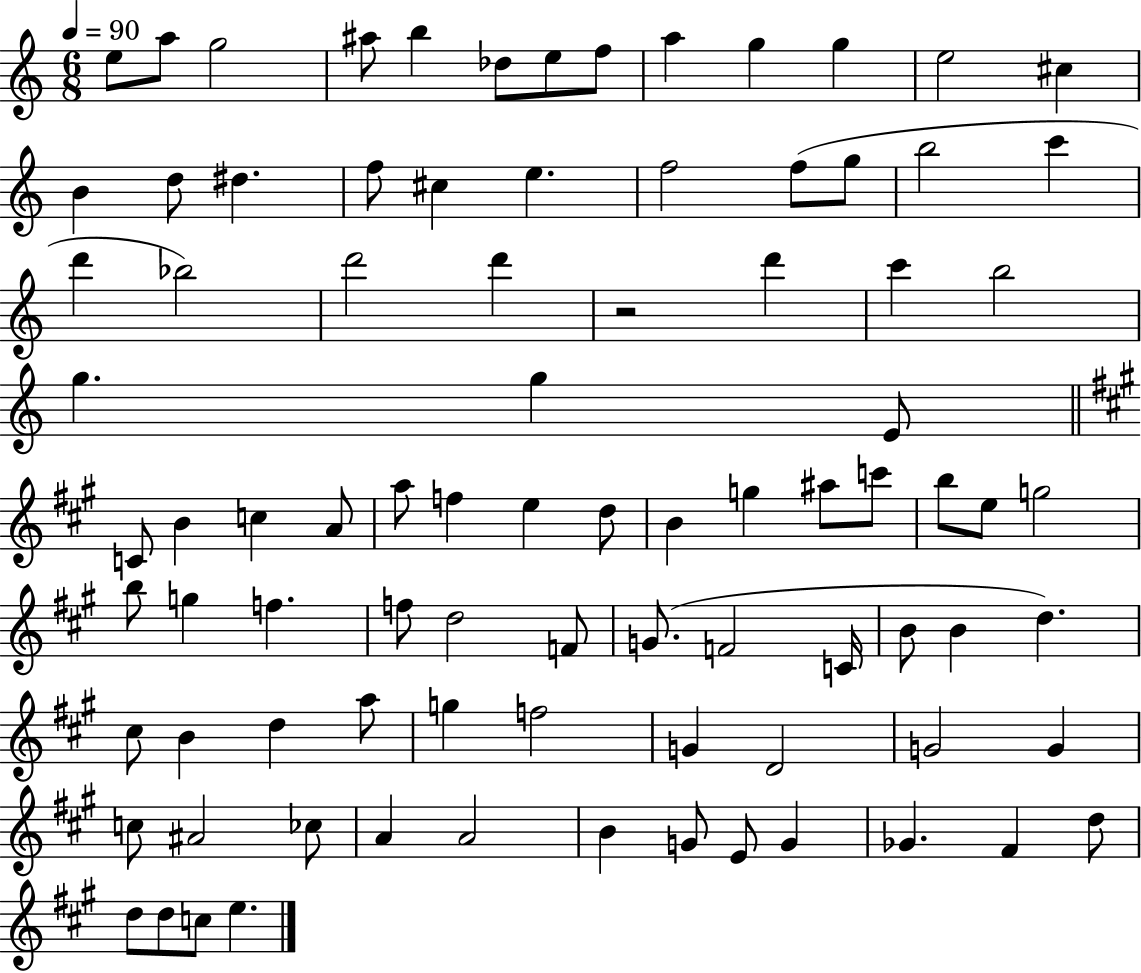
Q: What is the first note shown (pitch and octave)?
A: E5